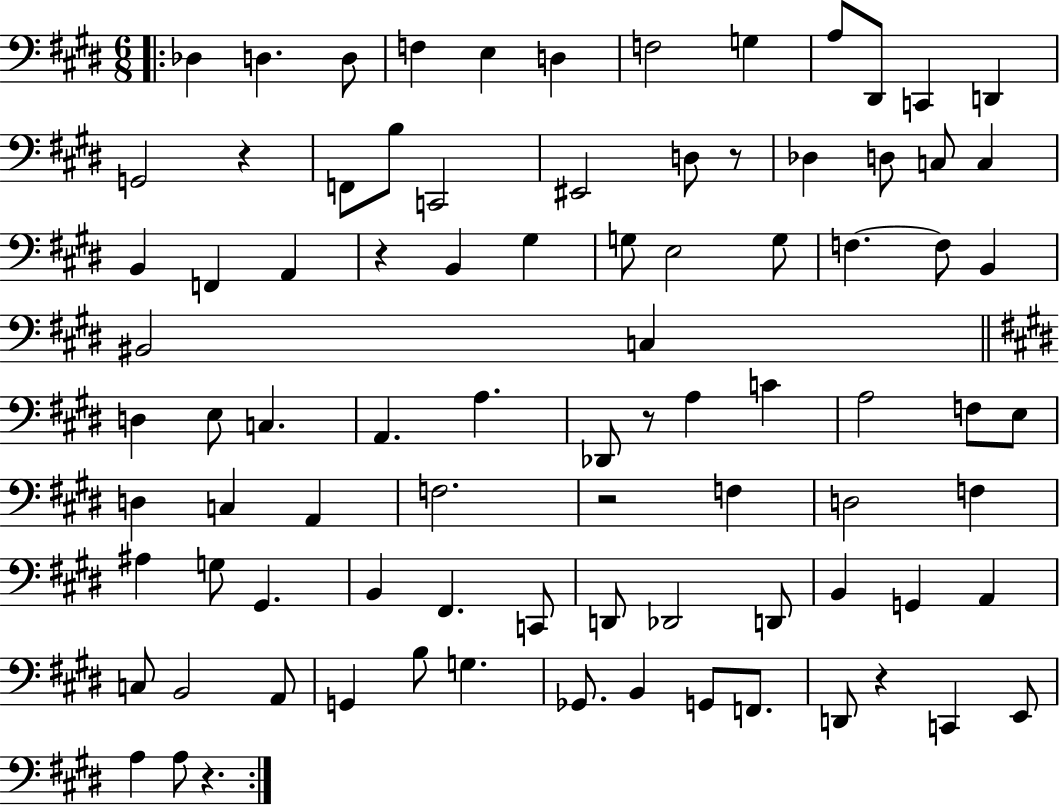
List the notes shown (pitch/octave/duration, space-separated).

Db3/q D3/q. D3/e F3/q E3/q D3/q F3/h G3/q A3/e D#2/e C2/q D2/q G2/h R/q F2/e B3/e C2/h E#2/h D3/e R/e Db3/q D3/e C3/e C3/q B2/q F2/q A2/q R/q B2/q G#3/q G3/e E3/h G3/e F3/q. F3/e B2/q B#2/h C3/q D3/q E3/e C3/q. A2/q. A3/q. Db2/e R/e A3/q C4/q A3/h F3/e E3/e D3/q C3/q A2/q F3/h. R/h F3/q D3/h F3/q A#3/q G3/e G#2/q. B2/q F#2/q. C2/e D2/e Db2/h D2/e B2/q G2/q A2/q C3/e B2/h A2/e G2/q B3/e G3/q. Gb2/e. B2/q G2/e F2/e. D2/e R/q C2/q E2/e A3/q A3/e R/q.